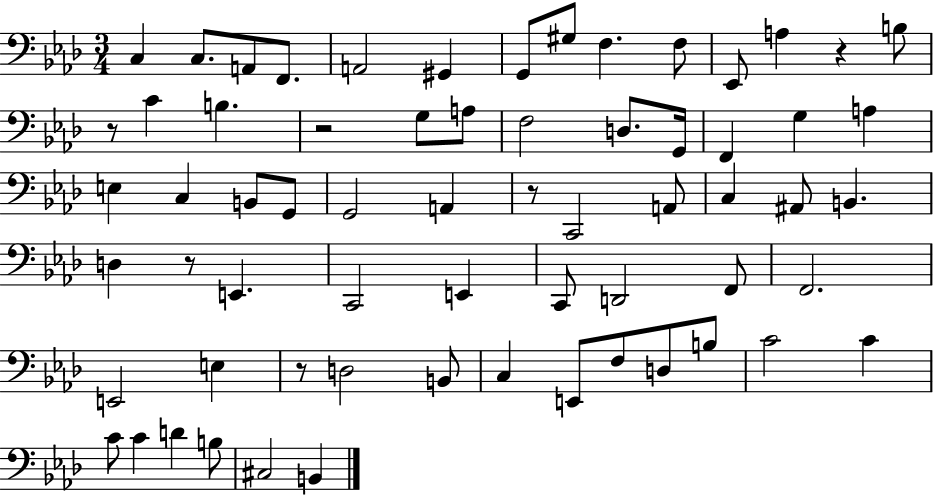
X:1
T:
M:3/4
L:1/8
K:Ab clef=bass
C,2 C,3/2 =A,, F,,3/2 | =A,,4 ^G,,2 | G,, ^G, F,3 F, | E,, =A,2 z2 =B, |
z C2 =B,3 | z4 G, =A, | F,4 =D,3/2 G,,/2 | F,,2 G,2 =A,2 |
=E,2 C,2 =B,, G,, | G,,4 =A,,2 | z C,,4 =A,, | C,2 ^A,, =B,,3 |
=D,2 z =E,,3 | C,,4 =E,,2 | C,, =D,,4 F,, | F,,6 |
=E,,4 =E,2 | z =D,4 =B,, | C,2 =E,, F, =D, =B, | C4 C2 |
C C2 =D2 =B, | ^C,4 =B,,2 |]